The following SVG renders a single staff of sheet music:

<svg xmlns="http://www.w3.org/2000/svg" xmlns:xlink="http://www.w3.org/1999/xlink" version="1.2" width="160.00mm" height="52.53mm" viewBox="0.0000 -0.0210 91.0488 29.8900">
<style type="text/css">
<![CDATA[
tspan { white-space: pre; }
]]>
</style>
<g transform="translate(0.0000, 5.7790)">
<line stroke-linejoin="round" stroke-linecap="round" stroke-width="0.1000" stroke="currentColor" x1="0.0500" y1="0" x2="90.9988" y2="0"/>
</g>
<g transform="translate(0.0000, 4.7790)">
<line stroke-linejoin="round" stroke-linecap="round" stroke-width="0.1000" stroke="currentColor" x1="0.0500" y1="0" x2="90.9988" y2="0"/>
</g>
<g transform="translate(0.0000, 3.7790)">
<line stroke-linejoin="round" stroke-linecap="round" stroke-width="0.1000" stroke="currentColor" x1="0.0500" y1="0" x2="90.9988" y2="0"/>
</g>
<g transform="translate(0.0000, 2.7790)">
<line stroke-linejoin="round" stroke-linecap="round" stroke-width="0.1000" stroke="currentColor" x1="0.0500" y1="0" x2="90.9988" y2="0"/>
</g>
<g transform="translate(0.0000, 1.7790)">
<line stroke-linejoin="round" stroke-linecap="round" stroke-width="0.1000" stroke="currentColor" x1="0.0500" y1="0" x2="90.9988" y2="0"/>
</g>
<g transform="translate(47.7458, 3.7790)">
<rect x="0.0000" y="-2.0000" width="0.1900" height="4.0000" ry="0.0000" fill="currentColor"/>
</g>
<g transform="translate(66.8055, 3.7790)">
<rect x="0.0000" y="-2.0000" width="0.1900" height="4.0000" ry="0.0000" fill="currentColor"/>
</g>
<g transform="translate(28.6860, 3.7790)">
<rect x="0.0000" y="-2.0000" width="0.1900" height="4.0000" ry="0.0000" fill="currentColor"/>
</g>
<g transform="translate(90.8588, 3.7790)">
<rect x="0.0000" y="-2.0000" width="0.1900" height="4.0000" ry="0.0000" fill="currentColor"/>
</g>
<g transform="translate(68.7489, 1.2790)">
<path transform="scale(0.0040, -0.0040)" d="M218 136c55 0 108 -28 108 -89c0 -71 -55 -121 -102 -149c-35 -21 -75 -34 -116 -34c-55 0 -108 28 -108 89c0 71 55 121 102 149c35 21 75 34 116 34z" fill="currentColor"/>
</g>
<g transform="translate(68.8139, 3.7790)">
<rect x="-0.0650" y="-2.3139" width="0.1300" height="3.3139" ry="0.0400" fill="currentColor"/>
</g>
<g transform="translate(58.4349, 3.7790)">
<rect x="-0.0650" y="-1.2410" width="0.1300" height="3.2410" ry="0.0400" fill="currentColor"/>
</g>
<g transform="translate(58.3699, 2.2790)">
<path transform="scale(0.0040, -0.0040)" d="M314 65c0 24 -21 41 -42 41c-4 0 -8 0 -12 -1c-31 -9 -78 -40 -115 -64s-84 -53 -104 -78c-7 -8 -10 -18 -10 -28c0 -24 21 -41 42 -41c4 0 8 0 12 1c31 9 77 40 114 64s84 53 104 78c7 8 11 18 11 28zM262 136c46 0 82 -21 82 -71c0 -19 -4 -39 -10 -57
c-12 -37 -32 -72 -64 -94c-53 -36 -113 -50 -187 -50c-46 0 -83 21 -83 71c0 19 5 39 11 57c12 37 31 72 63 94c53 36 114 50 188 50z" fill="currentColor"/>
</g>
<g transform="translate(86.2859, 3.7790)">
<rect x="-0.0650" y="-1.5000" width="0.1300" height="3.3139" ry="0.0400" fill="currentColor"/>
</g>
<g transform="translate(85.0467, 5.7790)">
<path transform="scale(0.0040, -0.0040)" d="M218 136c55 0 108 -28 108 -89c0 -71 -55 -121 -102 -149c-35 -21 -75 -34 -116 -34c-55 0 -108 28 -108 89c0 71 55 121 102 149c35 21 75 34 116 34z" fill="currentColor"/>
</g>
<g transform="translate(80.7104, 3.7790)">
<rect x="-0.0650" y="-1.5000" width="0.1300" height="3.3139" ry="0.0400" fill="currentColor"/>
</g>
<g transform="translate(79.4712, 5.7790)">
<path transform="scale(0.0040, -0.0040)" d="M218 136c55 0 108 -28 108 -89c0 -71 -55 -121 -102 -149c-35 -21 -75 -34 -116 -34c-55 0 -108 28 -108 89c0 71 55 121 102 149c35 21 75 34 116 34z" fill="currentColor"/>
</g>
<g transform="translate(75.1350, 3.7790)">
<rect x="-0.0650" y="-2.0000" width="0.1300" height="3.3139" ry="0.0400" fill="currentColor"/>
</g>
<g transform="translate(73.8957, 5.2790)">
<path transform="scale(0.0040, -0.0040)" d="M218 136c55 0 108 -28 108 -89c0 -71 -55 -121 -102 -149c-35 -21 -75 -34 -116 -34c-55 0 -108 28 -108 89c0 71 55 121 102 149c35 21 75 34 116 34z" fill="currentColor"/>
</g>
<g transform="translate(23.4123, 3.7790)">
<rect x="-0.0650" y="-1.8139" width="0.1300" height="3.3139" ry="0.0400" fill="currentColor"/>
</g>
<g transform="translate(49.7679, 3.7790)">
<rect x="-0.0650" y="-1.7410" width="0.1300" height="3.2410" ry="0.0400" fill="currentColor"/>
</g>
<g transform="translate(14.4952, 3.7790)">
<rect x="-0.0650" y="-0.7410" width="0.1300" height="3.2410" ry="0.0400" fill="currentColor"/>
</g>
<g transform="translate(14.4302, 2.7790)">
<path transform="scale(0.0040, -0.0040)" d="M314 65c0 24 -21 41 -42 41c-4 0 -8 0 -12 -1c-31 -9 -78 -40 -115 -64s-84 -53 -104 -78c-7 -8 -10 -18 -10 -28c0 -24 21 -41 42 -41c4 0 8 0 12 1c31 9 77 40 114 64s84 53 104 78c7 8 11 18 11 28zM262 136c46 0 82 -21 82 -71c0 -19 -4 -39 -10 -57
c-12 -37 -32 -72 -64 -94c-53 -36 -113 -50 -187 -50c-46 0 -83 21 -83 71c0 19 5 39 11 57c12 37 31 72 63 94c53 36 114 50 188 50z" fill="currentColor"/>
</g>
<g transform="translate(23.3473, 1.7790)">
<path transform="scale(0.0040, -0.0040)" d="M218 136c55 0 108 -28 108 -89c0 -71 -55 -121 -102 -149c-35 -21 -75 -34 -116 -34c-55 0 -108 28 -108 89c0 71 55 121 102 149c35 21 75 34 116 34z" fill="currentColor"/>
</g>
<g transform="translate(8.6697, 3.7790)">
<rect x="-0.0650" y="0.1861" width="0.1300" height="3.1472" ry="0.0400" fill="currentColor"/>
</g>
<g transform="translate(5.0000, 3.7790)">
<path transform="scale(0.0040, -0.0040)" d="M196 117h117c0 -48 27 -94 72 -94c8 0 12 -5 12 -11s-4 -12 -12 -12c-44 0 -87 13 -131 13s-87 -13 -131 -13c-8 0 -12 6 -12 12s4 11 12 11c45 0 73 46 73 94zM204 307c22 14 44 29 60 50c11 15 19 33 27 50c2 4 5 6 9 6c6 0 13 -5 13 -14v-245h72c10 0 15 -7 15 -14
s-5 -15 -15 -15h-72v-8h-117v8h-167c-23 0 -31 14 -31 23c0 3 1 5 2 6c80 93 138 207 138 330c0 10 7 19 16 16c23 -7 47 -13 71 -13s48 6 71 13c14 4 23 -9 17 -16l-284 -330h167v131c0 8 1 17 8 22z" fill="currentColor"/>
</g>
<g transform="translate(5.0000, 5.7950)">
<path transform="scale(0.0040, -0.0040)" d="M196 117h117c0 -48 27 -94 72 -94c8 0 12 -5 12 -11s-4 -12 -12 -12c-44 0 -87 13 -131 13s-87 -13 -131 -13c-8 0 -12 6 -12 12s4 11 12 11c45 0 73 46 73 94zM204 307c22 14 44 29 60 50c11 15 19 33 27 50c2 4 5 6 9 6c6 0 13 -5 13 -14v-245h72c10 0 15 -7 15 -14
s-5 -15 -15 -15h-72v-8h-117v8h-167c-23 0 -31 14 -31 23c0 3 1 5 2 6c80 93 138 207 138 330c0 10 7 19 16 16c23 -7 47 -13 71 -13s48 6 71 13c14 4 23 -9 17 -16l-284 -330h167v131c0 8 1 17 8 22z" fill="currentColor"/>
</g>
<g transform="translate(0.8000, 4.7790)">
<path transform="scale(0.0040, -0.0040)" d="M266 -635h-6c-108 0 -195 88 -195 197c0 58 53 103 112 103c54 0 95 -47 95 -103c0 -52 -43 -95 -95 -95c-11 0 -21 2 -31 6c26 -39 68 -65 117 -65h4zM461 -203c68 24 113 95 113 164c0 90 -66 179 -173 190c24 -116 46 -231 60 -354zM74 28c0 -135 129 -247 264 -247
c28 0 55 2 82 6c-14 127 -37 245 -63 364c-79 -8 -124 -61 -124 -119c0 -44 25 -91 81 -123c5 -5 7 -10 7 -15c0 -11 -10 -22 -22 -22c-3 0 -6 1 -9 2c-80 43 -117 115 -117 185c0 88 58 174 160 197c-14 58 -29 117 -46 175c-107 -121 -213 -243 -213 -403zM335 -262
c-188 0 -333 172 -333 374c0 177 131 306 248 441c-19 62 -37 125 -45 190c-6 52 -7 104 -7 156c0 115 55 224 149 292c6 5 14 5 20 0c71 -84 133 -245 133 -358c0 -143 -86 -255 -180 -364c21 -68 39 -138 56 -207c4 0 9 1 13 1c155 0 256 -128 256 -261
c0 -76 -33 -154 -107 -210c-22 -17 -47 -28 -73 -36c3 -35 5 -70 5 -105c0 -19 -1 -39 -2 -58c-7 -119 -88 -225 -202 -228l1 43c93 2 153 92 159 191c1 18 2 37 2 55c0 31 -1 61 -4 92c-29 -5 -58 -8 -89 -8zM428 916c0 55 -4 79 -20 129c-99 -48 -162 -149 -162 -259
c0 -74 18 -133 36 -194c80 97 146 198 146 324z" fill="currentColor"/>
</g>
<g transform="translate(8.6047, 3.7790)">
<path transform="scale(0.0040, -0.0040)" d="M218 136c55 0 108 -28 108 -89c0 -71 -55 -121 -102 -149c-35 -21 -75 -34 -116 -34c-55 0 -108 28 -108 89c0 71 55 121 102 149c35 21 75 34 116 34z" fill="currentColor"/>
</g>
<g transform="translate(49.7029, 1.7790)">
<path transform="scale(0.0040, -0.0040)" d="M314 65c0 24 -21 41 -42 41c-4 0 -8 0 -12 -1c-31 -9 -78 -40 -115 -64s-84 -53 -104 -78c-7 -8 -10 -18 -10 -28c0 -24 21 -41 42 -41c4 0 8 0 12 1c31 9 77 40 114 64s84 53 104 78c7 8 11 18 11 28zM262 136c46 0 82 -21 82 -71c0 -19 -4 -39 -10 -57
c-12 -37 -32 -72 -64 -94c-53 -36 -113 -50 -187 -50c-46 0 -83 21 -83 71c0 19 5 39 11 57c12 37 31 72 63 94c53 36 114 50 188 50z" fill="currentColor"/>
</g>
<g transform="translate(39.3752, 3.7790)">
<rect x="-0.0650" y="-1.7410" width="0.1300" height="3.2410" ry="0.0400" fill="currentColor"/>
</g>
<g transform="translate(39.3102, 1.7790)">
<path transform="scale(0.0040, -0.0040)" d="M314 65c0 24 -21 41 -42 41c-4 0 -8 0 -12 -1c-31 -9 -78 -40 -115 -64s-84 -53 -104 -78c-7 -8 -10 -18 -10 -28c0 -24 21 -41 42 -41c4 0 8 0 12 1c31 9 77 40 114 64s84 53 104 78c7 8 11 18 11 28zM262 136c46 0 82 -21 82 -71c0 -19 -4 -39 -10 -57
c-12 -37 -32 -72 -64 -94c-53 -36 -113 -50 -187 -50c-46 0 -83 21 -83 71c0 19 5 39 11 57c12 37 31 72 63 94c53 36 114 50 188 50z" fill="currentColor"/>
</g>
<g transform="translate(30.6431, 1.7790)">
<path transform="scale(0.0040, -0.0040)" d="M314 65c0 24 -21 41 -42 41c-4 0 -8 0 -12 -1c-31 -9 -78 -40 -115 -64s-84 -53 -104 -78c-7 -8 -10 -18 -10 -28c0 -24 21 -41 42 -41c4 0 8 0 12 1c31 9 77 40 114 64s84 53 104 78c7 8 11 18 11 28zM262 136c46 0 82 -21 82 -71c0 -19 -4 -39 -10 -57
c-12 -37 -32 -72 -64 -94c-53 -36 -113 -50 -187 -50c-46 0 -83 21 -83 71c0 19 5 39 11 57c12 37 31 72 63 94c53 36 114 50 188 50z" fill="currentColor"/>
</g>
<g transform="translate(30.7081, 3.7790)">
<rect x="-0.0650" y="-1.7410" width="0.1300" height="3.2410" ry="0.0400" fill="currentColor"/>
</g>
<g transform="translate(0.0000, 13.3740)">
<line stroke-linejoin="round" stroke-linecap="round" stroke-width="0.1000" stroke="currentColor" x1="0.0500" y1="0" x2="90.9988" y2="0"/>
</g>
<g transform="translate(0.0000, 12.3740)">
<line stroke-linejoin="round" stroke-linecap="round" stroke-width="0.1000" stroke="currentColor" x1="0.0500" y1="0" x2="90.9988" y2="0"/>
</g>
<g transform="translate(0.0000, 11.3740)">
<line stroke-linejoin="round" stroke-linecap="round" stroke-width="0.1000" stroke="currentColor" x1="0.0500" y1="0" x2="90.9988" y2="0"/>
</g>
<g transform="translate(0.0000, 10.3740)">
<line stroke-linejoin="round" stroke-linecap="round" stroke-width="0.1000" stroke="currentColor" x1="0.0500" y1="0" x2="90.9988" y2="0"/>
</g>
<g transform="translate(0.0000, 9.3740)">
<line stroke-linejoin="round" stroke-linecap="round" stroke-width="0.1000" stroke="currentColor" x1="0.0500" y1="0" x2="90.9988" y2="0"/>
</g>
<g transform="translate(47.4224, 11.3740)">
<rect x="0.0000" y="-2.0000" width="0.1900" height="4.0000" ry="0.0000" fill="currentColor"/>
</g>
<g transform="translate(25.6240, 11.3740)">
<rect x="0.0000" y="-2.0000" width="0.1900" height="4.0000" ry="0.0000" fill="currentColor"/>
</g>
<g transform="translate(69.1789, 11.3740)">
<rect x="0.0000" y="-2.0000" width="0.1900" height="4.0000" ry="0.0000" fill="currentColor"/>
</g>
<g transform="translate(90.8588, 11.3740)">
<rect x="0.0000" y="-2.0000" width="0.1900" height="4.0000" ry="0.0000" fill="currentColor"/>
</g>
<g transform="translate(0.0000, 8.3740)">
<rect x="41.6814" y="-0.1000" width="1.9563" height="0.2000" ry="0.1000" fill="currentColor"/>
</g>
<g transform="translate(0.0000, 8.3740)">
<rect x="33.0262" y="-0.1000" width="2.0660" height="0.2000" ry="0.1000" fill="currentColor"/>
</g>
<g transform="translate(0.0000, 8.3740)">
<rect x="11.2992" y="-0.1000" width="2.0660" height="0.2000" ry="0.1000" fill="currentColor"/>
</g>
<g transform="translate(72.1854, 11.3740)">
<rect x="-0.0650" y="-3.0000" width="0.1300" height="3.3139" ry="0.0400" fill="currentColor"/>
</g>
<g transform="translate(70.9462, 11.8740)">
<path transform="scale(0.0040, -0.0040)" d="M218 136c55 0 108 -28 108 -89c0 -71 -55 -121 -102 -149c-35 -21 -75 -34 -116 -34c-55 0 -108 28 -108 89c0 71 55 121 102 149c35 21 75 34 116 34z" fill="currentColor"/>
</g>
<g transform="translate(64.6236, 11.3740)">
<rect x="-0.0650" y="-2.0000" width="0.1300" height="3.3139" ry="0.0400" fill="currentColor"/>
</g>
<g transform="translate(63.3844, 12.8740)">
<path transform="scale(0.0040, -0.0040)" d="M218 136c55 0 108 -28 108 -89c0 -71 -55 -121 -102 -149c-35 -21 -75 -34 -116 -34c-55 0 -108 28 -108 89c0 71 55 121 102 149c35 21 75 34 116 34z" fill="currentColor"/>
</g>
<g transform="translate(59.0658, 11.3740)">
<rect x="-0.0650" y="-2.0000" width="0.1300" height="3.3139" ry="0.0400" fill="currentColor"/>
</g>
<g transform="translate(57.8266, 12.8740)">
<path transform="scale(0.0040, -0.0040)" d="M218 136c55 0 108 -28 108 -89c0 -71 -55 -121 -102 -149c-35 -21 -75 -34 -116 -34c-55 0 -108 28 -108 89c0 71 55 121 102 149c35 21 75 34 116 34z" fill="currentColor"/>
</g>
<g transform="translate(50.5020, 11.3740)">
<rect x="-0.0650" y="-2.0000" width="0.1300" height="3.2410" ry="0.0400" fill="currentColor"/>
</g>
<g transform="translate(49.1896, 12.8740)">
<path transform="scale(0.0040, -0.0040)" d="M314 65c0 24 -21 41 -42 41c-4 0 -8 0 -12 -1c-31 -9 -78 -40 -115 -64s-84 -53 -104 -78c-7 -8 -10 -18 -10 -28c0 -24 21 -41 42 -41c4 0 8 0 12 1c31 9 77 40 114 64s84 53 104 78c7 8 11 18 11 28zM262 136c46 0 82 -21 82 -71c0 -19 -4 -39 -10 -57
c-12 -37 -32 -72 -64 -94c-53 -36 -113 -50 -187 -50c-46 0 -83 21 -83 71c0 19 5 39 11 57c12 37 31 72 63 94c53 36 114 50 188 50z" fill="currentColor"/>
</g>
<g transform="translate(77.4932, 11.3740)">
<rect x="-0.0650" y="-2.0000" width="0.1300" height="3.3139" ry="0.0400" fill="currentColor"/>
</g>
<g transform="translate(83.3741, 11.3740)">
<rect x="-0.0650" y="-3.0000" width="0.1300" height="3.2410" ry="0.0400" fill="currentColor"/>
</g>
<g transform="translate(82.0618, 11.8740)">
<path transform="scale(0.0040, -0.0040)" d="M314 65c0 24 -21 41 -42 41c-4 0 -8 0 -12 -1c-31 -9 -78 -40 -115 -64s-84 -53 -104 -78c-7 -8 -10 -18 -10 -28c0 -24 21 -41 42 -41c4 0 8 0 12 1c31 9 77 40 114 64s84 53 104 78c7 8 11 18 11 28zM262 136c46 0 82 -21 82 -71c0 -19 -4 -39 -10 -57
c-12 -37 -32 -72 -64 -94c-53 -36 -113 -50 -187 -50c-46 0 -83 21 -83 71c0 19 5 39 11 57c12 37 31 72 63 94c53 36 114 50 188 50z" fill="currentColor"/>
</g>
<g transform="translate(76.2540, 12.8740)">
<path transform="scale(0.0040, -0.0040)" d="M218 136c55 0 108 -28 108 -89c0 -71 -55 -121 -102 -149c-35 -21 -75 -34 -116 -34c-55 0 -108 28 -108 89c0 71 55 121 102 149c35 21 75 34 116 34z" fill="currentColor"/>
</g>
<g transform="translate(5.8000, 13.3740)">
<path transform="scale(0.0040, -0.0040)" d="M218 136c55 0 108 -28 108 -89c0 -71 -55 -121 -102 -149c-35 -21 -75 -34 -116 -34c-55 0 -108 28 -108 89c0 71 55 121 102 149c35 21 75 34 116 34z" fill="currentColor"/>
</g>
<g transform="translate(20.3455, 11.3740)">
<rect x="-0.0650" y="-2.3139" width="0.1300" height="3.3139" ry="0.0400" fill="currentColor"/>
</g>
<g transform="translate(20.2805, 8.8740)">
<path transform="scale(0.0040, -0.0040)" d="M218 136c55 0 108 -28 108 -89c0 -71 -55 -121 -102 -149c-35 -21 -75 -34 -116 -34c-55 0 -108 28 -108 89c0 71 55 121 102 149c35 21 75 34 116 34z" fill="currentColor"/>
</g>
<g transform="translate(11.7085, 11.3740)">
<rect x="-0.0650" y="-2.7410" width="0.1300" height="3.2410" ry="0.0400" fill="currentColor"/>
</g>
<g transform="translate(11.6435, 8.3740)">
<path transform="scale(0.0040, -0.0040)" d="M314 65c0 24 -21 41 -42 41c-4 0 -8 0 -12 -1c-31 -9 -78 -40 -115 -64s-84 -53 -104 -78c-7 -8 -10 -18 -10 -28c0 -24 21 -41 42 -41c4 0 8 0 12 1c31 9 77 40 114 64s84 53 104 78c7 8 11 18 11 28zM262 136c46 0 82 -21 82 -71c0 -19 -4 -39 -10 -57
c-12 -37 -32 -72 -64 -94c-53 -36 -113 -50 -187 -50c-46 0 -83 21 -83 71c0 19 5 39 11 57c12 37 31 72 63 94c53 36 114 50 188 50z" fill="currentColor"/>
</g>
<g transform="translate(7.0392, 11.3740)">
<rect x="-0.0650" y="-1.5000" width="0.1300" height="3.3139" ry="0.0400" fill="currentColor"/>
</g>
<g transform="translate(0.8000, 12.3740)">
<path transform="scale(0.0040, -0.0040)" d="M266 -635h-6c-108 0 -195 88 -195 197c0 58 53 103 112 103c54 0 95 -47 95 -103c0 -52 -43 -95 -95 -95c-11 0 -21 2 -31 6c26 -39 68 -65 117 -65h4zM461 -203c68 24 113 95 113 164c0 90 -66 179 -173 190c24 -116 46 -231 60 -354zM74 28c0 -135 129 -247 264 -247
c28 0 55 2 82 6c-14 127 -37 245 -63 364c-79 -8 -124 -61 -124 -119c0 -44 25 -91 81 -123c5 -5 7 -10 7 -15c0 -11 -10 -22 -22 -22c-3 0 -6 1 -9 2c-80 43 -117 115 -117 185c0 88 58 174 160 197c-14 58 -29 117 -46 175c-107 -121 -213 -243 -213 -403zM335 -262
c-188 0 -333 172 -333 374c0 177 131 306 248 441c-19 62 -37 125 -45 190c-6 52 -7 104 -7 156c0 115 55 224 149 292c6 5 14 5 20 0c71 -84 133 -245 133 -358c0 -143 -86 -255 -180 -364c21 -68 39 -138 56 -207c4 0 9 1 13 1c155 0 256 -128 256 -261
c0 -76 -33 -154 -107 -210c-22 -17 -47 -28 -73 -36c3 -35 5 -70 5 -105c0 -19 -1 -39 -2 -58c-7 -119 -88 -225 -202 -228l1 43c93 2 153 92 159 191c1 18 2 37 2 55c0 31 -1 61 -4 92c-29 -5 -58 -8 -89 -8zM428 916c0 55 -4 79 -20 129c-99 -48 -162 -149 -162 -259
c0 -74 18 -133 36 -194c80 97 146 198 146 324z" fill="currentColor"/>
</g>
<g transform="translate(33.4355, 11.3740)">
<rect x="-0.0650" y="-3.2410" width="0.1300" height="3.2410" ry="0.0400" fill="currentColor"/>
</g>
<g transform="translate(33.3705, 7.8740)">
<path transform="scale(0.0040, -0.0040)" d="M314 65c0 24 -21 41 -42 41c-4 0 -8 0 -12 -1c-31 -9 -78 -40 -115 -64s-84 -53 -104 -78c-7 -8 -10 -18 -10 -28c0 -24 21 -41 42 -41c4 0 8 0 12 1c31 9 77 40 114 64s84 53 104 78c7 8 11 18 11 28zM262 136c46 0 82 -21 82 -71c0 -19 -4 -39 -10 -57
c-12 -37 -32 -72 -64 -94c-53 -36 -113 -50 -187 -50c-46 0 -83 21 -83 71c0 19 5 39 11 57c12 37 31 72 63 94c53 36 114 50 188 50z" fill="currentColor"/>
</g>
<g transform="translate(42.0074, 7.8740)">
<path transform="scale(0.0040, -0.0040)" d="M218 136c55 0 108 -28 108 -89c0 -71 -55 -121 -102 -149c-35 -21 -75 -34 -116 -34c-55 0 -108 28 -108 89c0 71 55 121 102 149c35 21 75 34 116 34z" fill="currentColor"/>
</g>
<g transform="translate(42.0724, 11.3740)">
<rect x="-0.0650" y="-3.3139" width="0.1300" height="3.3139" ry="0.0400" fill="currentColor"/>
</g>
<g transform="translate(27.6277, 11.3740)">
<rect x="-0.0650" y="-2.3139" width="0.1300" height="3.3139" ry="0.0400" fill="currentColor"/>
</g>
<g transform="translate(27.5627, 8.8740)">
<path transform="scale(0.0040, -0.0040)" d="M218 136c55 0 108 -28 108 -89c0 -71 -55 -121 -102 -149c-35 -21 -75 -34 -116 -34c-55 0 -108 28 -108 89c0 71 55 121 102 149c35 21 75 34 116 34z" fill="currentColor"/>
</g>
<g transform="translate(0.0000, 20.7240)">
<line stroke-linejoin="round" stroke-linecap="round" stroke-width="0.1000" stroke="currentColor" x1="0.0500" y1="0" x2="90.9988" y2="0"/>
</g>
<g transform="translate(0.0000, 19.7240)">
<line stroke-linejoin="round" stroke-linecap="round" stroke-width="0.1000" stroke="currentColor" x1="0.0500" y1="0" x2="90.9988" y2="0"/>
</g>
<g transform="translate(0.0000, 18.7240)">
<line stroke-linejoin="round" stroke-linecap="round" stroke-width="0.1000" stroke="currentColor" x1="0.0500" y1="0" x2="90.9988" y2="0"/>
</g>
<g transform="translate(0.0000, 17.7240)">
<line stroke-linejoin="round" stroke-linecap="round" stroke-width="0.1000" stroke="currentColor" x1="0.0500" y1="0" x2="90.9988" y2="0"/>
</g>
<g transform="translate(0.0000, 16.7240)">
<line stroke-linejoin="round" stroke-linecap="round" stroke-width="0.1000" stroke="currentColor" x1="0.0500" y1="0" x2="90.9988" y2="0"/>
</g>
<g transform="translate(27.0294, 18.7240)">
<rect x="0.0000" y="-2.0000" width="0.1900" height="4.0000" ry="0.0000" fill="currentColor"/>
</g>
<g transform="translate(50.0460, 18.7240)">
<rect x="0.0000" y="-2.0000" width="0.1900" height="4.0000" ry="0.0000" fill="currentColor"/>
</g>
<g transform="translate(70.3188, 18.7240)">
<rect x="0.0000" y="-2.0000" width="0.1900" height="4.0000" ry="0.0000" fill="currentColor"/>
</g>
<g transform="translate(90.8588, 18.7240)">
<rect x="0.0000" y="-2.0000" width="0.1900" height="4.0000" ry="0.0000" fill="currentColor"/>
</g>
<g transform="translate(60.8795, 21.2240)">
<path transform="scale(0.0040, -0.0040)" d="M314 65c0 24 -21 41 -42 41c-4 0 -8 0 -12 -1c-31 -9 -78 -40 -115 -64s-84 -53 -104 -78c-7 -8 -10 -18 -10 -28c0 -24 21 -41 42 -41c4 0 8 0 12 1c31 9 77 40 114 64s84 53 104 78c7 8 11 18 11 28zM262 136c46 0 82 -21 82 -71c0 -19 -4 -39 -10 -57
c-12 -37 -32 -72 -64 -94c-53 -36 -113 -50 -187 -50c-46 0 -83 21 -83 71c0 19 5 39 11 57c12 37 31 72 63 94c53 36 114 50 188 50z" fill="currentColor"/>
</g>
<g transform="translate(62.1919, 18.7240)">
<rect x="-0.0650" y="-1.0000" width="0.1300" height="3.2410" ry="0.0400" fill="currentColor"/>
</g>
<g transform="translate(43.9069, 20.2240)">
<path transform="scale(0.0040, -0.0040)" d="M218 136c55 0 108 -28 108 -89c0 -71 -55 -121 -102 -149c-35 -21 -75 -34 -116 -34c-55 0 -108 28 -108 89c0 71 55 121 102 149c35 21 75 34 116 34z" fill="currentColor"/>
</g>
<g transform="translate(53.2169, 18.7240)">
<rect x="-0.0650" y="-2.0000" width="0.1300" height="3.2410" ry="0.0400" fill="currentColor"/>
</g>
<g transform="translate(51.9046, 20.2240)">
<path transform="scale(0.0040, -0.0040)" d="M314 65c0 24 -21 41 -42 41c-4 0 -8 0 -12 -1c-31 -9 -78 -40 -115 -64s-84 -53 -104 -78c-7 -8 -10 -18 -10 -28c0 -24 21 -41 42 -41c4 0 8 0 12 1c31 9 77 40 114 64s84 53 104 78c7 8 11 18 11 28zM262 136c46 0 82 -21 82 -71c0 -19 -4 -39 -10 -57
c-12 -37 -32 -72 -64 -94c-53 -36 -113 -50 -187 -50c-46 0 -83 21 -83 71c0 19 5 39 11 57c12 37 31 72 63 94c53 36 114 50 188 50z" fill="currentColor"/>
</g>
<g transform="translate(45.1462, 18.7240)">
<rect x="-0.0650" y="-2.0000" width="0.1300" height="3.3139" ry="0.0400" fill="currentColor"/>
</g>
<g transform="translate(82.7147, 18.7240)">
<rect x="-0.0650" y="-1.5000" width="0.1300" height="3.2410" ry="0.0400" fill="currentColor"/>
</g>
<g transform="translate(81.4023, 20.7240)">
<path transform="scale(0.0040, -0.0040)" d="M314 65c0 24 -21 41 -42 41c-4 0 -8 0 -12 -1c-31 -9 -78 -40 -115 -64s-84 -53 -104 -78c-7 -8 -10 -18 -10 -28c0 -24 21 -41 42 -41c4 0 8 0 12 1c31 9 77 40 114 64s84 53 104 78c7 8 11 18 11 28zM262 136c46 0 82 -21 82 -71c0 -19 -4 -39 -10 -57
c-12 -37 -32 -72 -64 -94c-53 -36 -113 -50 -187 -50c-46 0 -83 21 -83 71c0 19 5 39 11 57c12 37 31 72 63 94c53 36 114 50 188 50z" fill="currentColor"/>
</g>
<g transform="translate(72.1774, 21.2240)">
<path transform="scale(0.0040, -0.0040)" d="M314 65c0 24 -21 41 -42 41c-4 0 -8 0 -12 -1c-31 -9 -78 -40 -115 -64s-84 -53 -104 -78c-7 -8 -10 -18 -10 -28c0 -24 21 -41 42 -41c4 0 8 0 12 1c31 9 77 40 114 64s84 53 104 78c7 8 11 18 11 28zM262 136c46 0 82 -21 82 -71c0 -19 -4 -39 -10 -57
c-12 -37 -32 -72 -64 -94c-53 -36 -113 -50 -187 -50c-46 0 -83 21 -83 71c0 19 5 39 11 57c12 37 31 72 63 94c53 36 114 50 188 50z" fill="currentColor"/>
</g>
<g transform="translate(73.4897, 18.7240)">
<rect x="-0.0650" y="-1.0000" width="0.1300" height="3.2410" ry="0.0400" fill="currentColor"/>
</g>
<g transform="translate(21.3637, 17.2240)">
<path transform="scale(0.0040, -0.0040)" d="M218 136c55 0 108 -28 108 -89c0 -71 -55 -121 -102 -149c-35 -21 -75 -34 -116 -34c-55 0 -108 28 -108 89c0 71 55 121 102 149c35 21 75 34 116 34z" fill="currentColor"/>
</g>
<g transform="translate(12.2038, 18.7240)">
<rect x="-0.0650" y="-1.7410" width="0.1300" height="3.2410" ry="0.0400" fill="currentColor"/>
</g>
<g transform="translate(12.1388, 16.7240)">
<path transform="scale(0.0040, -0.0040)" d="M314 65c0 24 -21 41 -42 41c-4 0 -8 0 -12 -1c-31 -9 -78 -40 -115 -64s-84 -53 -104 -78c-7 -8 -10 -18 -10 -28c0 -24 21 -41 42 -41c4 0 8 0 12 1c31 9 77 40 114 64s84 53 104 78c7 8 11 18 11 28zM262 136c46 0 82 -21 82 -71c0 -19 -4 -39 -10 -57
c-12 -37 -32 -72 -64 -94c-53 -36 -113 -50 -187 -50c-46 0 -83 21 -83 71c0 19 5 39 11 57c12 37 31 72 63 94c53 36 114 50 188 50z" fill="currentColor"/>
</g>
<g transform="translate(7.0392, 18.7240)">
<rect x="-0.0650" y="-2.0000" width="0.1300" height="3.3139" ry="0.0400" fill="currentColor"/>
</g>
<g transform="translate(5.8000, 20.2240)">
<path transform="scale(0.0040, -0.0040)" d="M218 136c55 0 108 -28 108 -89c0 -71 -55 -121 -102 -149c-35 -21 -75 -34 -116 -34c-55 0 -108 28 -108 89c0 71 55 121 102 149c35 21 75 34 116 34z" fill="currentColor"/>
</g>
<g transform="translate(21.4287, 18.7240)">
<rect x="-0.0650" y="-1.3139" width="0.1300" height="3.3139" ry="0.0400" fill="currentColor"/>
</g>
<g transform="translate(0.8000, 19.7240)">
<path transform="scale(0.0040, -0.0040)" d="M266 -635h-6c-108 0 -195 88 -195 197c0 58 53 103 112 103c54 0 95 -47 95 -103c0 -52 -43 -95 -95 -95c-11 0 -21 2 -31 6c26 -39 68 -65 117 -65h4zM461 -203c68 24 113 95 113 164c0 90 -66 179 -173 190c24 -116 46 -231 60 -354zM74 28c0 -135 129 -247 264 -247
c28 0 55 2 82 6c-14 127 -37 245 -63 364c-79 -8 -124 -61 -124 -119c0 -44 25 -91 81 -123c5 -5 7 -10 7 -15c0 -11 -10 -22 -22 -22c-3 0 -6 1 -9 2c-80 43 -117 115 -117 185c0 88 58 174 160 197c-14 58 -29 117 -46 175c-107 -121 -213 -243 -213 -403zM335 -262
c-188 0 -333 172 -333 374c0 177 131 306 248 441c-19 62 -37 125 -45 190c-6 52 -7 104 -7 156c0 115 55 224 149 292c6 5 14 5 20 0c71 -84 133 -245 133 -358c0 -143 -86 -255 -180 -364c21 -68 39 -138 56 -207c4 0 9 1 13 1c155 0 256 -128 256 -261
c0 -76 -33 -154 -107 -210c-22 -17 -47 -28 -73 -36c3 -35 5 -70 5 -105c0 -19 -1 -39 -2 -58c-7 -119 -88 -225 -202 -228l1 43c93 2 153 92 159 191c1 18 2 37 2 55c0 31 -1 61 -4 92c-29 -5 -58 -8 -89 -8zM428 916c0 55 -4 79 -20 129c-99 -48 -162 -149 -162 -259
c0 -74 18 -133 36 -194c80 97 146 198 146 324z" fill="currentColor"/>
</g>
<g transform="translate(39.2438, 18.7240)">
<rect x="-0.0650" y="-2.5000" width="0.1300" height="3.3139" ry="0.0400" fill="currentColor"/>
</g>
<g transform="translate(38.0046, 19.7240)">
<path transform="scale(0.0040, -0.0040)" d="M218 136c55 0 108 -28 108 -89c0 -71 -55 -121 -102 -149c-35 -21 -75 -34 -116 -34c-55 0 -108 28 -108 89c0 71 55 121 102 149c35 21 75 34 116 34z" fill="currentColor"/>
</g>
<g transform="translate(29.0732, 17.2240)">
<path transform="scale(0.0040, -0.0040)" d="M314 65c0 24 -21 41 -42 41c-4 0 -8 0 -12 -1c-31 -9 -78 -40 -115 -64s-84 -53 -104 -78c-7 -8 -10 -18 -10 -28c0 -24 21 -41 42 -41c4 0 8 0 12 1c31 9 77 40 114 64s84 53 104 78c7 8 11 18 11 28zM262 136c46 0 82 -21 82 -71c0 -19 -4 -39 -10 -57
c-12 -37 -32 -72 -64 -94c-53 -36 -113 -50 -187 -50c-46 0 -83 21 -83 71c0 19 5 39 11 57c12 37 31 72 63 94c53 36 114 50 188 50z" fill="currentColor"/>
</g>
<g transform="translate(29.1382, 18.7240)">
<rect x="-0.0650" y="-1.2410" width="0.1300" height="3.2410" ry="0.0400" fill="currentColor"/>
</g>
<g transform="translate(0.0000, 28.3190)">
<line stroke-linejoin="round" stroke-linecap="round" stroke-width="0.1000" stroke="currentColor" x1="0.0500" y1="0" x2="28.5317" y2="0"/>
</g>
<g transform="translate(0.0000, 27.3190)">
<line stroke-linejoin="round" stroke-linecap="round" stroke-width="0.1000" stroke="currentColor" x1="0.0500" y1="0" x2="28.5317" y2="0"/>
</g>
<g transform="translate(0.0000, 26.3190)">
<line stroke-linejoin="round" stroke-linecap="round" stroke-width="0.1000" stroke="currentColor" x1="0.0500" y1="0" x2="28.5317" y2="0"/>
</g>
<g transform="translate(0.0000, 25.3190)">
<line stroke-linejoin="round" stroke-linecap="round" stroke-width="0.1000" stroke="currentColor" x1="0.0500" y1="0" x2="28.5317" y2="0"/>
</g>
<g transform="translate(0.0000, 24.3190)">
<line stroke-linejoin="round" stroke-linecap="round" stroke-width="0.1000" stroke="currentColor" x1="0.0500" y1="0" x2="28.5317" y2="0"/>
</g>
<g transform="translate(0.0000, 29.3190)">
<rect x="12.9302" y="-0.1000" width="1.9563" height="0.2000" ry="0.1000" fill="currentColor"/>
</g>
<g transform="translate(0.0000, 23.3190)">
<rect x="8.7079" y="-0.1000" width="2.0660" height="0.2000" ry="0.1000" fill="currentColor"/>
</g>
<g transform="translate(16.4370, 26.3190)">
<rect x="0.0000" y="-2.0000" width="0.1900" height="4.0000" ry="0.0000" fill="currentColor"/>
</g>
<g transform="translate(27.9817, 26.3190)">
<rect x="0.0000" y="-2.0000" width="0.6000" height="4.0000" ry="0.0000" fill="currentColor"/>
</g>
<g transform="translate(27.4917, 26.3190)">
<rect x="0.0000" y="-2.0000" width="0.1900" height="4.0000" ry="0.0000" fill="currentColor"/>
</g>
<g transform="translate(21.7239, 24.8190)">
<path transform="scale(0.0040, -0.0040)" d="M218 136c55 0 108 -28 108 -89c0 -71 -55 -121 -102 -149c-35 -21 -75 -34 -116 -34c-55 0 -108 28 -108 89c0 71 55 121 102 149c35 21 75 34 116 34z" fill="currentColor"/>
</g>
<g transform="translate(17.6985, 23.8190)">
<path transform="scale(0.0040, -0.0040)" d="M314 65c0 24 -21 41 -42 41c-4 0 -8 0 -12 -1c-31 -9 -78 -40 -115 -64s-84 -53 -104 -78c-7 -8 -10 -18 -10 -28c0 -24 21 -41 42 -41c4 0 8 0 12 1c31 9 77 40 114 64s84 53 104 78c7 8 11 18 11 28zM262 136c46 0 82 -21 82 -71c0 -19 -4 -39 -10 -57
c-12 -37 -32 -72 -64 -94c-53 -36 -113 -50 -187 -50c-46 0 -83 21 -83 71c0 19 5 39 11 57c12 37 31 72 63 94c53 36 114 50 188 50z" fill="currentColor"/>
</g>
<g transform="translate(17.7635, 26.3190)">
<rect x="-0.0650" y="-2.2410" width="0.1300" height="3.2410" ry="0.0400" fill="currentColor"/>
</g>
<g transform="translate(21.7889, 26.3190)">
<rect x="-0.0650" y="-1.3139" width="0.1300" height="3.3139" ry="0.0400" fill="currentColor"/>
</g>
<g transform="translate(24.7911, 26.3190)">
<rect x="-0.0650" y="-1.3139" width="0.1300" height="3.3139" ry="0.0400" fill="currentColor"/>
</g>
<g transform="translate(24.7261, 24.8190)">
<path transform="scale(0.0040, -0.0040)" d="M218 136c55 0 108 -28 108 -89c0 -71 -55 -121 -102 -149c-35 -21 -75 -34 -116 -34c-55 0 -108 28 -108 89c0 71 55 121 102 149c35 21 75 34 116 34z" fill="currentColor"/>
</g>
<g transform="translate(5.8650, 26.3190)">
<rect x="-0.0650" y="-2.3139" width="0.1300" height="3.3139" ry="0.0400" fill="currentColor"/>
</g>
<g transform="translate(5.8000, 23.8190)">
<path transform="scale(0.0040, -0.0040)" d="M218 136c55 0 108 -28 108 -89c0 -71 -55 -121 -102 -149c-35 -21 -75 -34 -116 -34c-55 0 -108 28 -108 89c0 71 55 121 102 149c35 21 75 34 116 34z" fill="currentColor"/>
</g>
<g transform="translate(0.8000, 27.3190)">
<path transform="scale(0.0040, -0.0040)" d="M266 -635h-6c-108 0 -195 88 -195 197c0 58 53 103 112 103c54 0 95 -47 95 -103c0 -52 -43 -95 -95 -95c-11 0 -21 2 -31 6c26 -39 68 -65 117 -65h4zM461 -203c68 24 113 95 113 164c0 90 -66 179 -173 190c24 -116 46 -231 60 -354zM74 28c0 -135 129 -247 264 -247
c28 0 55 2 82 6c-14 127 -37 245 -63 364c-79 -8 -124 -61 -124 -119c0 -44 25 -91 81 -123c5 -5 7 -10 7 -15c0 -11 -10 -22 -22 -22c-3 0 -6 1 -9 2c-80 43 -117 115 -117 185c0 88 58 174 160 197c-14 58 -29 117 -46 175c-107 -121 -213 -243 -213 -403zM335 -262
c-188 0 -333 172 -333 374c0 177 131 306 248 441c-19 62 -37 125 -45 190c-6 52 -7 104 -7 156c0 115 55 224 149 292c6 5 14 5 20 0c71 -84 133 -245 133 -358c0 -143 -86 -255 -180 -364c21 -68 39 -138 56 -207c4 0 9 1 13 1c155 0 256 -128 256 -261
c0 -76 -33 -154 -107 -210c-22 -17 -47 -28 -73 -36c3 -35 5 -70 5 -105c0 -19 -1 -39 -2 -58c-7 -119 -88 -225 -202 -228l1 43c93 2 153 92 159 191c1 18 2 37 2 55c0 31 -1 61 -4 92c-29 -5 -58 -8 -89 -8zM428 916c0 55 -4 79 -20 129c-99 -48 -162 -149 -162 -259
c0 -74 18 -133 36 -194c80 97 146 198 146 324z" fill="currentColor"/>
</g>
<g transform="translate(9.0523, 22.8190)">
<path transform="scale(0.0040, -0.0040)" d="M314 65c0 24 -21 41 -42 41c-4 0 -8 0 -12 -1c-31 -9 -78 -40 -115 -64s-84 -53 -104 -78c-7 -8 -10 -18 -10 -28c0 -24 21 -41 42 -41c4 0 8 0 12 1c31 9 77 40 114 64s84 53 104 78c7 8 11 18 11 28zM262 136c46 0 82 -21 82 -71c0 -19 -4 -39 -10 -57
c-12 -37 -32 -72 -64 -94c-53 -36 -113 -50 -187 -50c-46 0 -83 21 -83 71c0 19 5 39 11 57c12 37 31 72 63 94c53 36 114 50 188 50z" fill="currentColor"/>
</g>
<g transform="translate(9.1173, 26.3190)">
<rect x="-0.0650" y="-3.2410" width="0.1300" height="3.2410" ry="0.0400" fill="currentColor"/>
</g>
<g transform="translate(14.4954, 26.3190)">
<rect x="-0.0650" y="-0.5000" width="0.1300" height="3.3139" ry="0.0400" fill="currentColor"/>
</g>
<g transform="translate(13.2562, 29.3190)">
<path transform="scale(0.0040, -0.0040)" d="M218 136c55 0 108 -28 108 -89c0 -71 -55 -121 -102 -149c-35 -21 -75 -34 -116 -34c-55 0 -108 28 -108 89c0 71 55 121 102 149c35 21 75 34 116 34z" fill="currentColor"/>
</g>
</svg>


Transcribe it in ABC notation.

X:1
T:
M:4/4
L:1/8
K:C
B2 d4 f2 | f4 f4 | f4 e4 | g2 F2 E2 E2 |
E2 a4 g2 | g2 b4 b2 | F4 F2 F2 | A2 F2 A4 |
F2 f4 e2 | e4 G2 F2 | F4 D4 | D4 E4 |
g2 b4 C2 | g4 e2 e2 |]